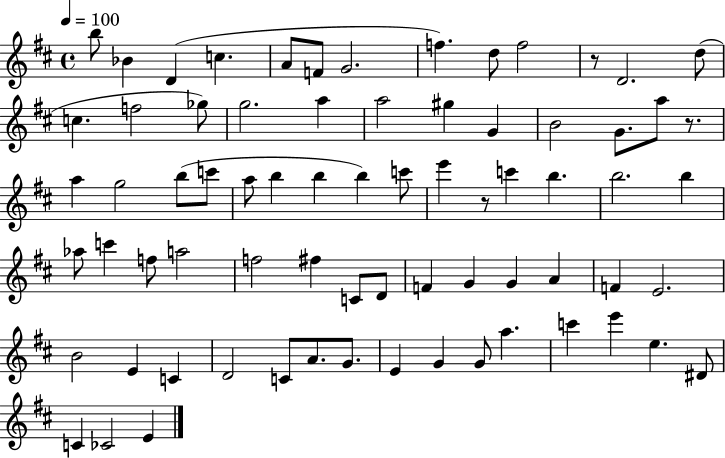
{
  \clef treble
  \time 4/4
  \defaultTimeSignature
  \key d \major
  \tempo 4 = 100
  b''8 bes'4 d'4( c''4. | a'8 f'8 g'2. | f''4.) d''8 f''2 | r8 d'2. d''8( | \break c''4. f''2 ges''8) | g''2. a''4 | a''2 gis''4 g'4 | b'2 g'8. a''8 r8. | \break a''4 g''2 b''8( c'''8 | a''8 b''4 b''4 b''4) c'''8 | e'''4 r8 c'''4 b''4. | b''2. b''4 | \break aes''8 c'''4 f''8 a''2 | f''2 fis''4 c'8 d'8 | f'4 g'4 g'4 a'4 | f'4 e'2. | \break b'2 e'4 c'4 | d'2 c'8 a'8. g'8. | e'4 g'4 g'8 a''4. | c'''4 e'''4 e''4. dis'8 | \break c'4 ces'2 e'4 | \bar "|."
}